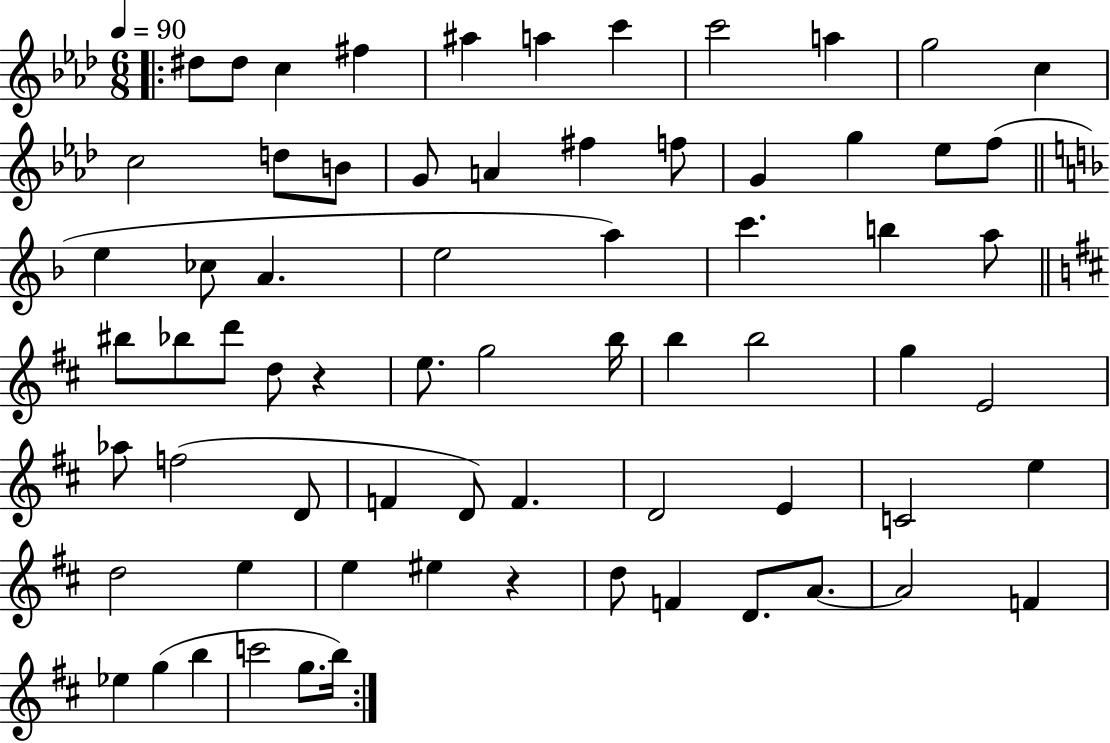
D#5/e D#5/e C5/q F#5/q A#5/q A5/q C6/q C6/h A5/q G5/h C5/q C5/h D5/e B4/e G4/e A4/q F#5/q F5/e G4/q G5/q Eb5/e F5/e E5/q Cb5/e A4/q. E5/h A5/q C6/q. B5/q A5/e B#5/e Bb5/e D6/e D5/e R/q E5/e. G5/h B5/s B5/q B5/h G5/q E4/h Ab5/e F5/h D4/e F4/q D4/e F4/q. D4/h E4/q C4/h E5/q D5/h E5/q E5/q E#5/q R/q D5/e F4/q D4/e. A4/e. A4/h F4/q Eb5/q G5/q B5/q C6/h G5/e. B5/s